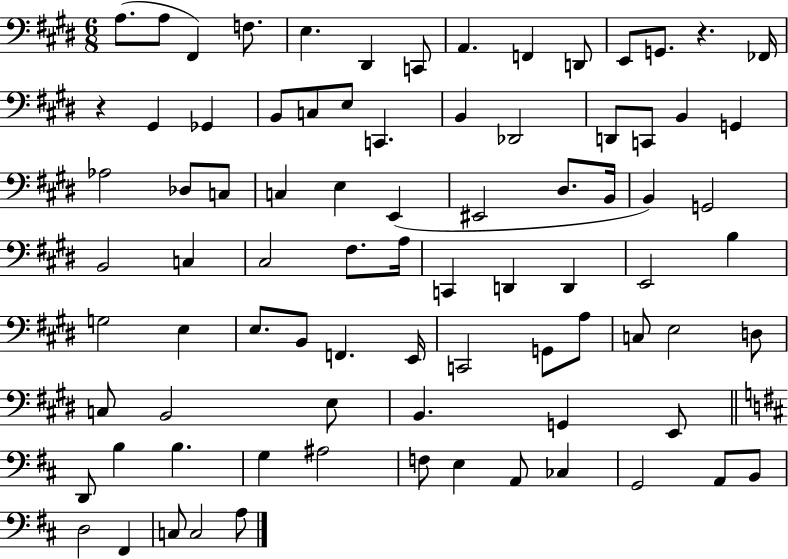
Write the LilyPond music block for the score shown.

{
  \clef bass
  \numericTimeSignature
  \time 6/8
  \key e \major
  a8.( a8 fis,4) f8. | e4. dis,4 c,8 | a,4. f,4 d,8 | e,8 g,8. r4. fes,16 | \break r4 gis,4 ges,4 | b,8 c8 e8 c,4. | b,4 des,2 | d,8 c,8 b,4 g,4 | \break aes2 des8 c8 | c4 e4 e,4( | eis,2 dis8. b,16 | b,4) g,2 | \break b,2 c4 | cis2 fis8. a16 | c,4 d,4 d,4 | e,2 b4 | \break g2 e4 | e8. b,8 f,4. e,16 | c,2 g,8 a8 | c8 e2 d8 | \break c8 b,2 e8 | b,4. g,4 e,8 | \bar "||" \break \key b \minor d,8 b4 b4. | g4 ais2 | f8 e4 a,8 ces4 | g,2 a,8 b,8 | \break d2 fis,4 | c8 c2 a8 | \bar "|."
}